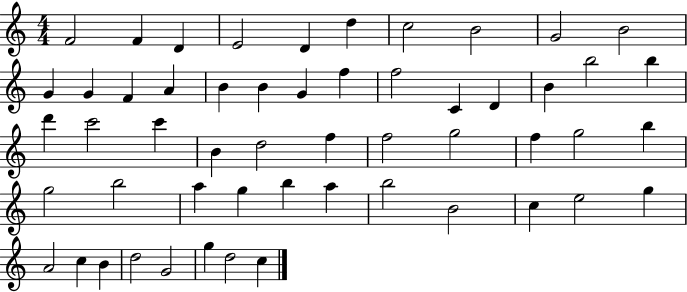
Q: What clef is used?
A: treble